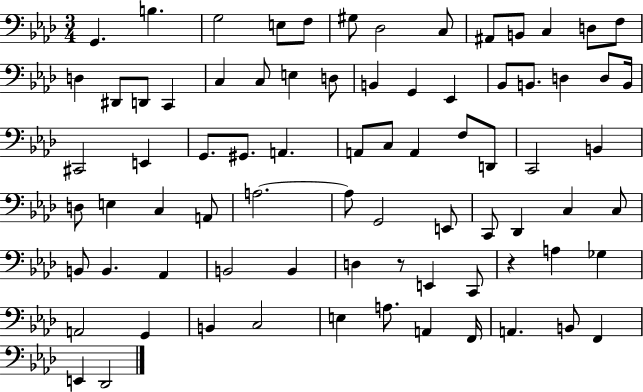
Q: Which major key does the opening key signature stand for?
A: Ab major